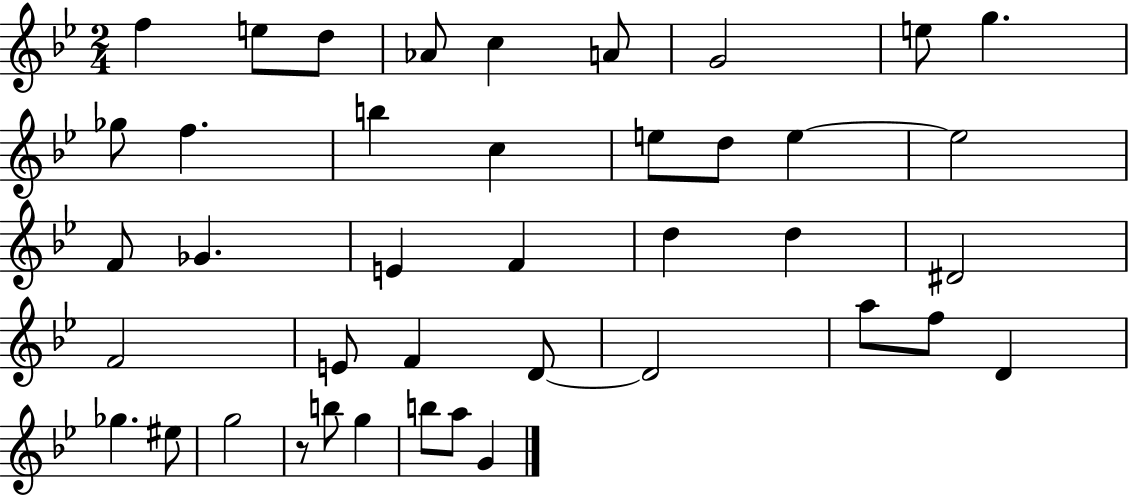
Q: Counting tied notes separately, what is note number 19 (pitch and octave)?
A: Gb4